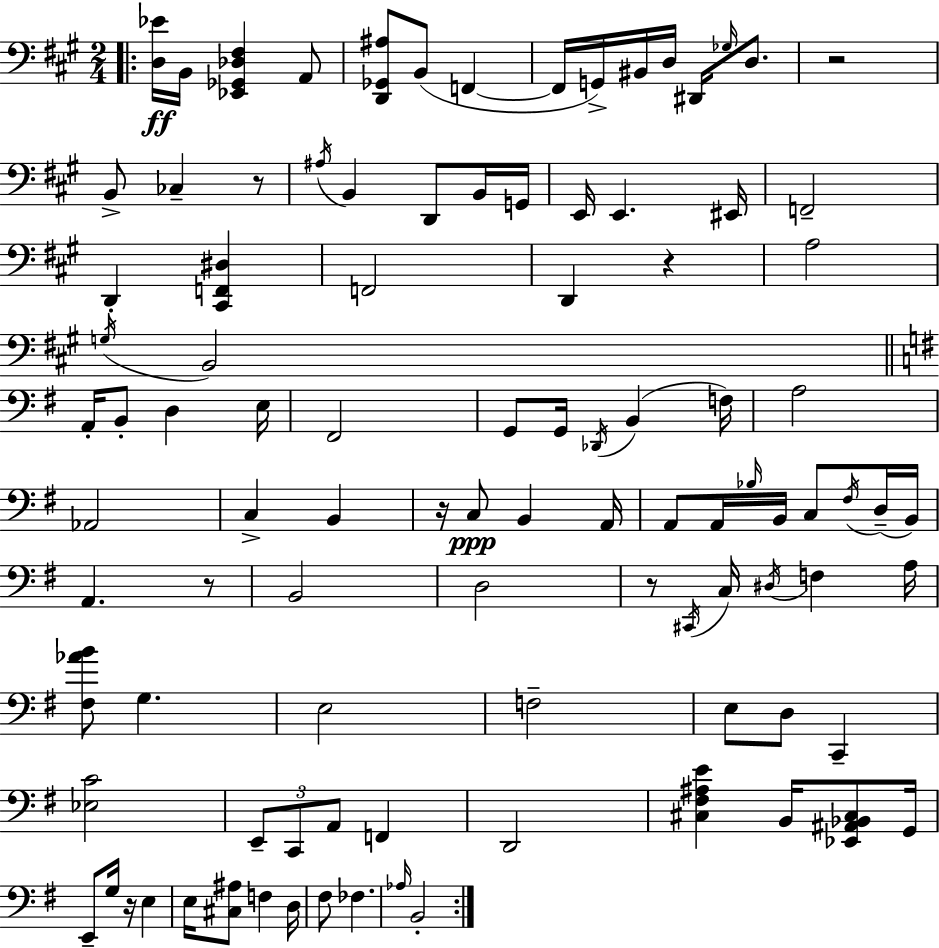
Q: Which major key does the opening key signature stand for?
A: A major